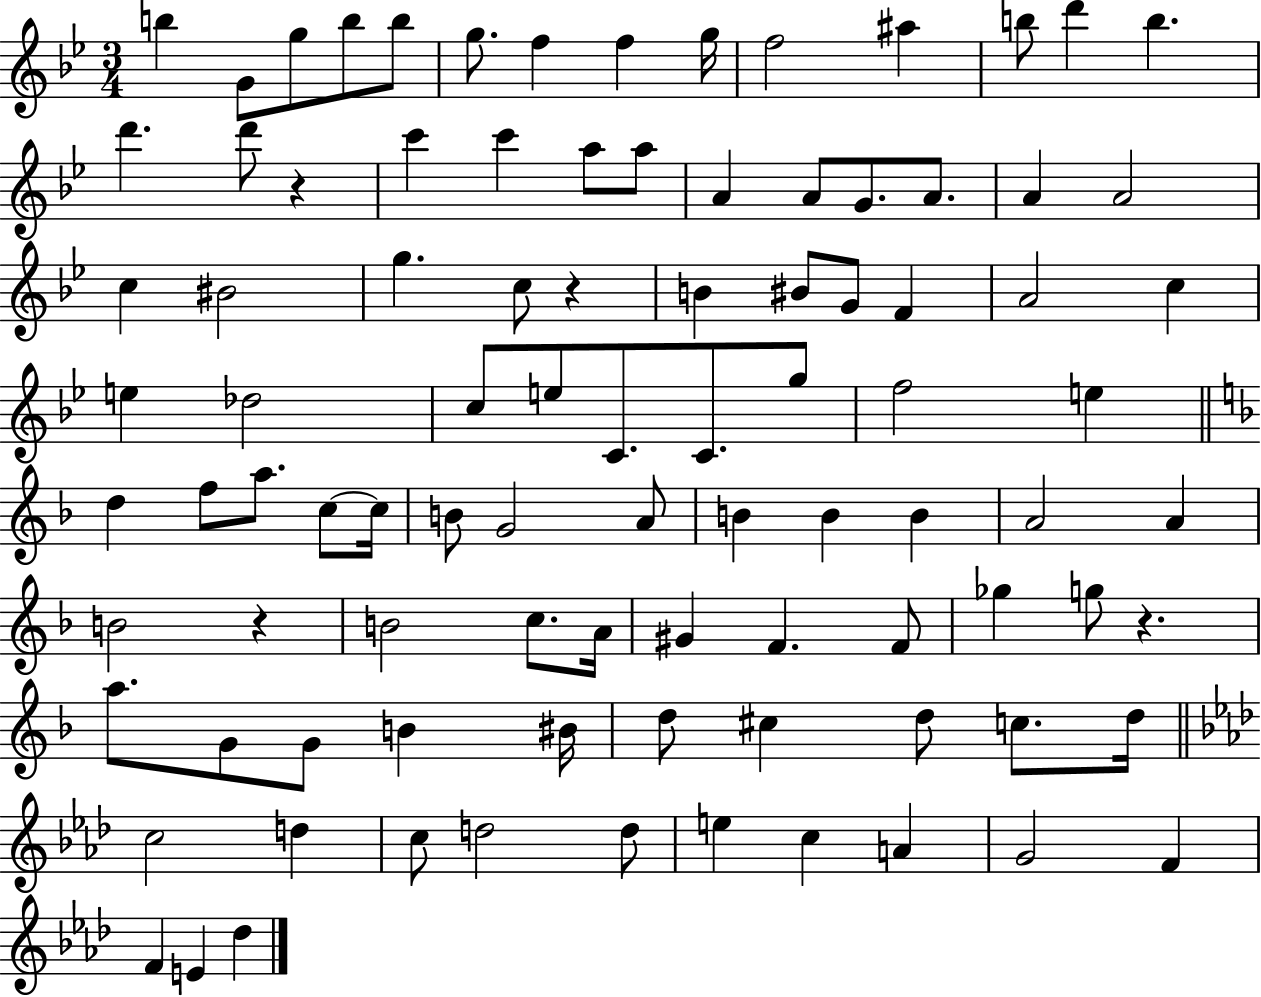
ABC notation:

X:1
T:
M:3/4
L:1/8
K:Bb
=b2 G g =b =b | g3/2 f2 f2 g/2 | f4 ^a2 | =b d'2 =b3 |
d'3 d' z2 | c'2 c'2 a a | A2 A G3/2 A3/2 | A2 A4 |
c2 ^B4 | g3 c z2 | =B2 ^B G F2 | A4 c2 |
=e2 _d4 | c =e C3/2 C3/2 g | f4 =e2 ||
K:F
d2 f a3/2 c- c/2 | =B G4 A | =B2 =B2 =B2 | A4 A2 |
=B4 z2 | =B4 c3/2 A/2 | ^G2 F3 F | _g2 =g z3 |
a3/2 G G =B2 ^B/2 | d ^c2 d =c3/2 d/2 ||
K:Fm
c4 =d2 | c =d4 =d | =e2 c2 =A2 | G4 F2 |
F2 =E2 d2 |]